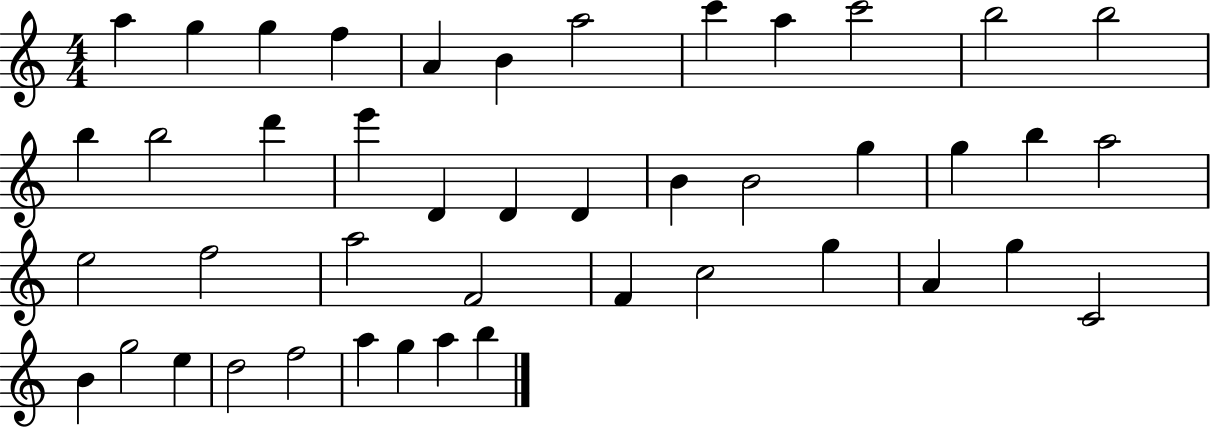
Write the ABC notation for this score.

X:1
T:
M:4/4
L:1/8
K:C
a2 g2 g2 f2 | A2 B2 a4 | c'2 a2 c'4 | b4 b4 |
b2 b4 d'2 | e'2 D2 D2 D2 | B2 B4 g2 | g2 b2 a4 |
e4 f4 | a4 F4 | F2 c4 g2 | A2 g2 C4 |
B2 g4 e2 | d4 f4 | a2 g2 a2 b2 |]